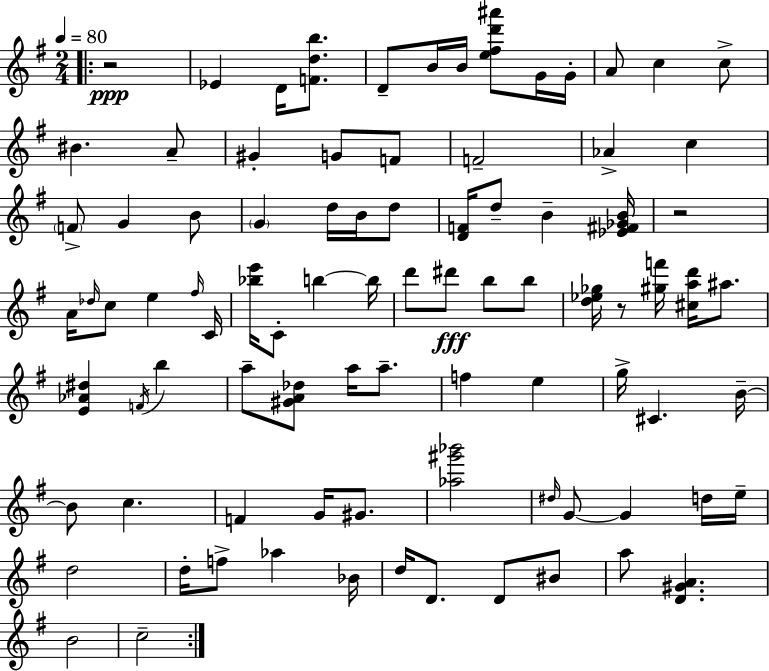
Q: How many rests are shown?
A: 3